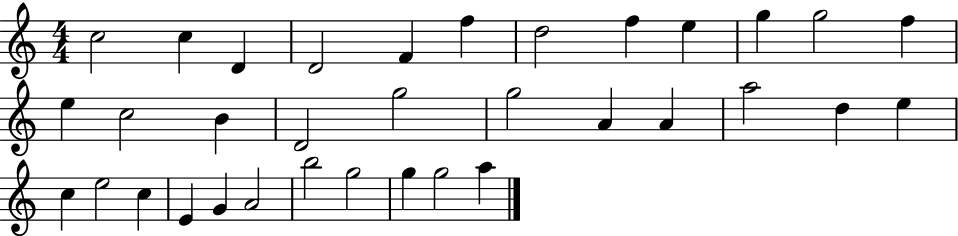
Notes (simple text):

C5/h C5/q D4/q D4/h F4/q F5/q D5/h F5/q E5/q G5/q G5/h F5/q E5/q C5/h B4/q D4/h G5/h G5/h A4/q A4/q A5/h D5/q E5/q C5/q E5/h C5/q E4/q G4/q A4/h B5/h G5/h G5/q G5/h A5/q